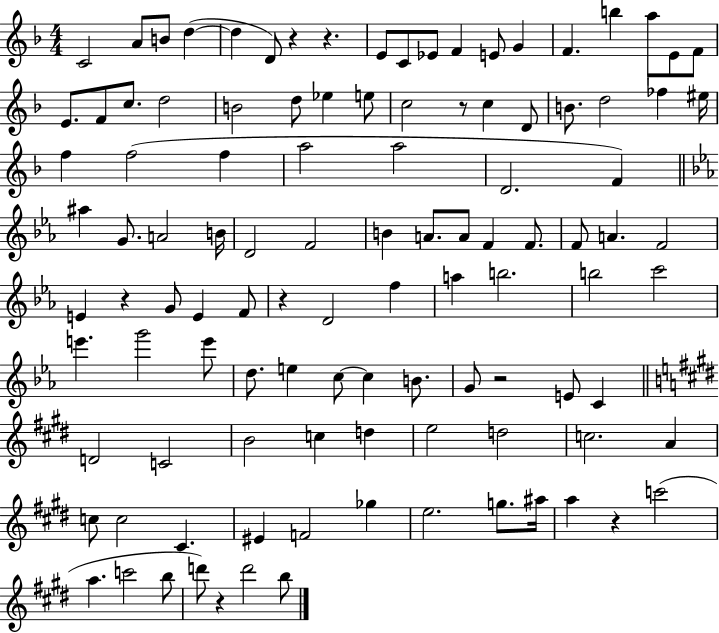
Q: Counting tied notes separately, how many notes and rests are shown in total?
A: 108